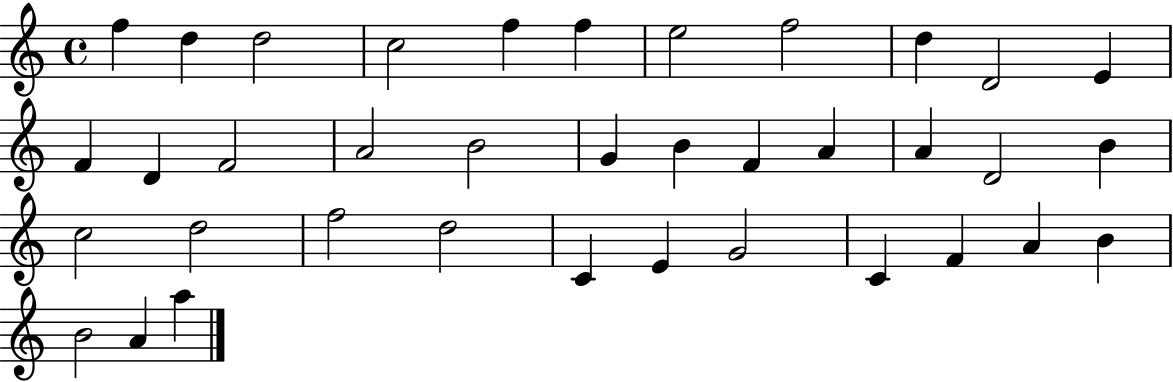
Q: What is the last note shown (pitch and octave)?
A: A5